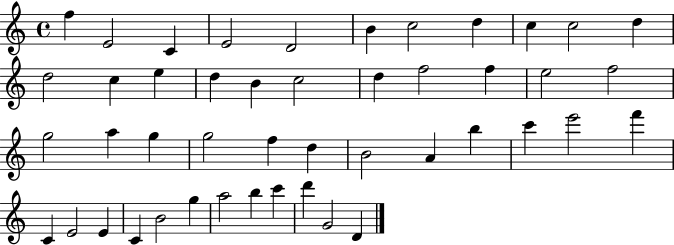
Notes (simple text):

F5/q E4/h C4/q E4/h D4/h B4/q C5/h D5/q C5/q C5/h D5/q D5/h C5/q E5/q D5/q B4/q C5/h D5/q F5/h F5/q E5/h F5/h G5/h A5/q G5/q G5/h F5/q D5/q B4/h A4/q B5/q C6/q E6/h F6/q C4/q E4/h E4/q C4/q B4/h G5/q A5/h B5/q C6/q D6/q G4/h D4/q